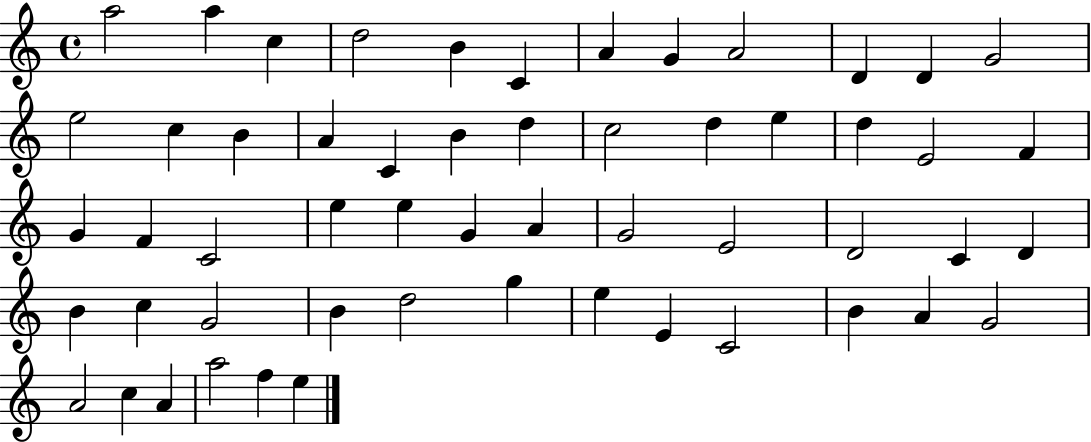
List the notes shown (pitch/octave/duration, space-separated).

A5/h A5/q C5/q D5/h B4/q C4/q A4/q G4/q A4/h D4/q D4/q G4/h E5/h C5/q B4/q A4/q C4/q B4/q D5/q C5/h D5/q E5/q D5/q E4/h F4/q G4/q F4/q C4/h E5/q E5/q G4/q A4/q G4/h E4/h D4/h C4/q D4/q B4/q C5/q G4/h B4/q D5/h G5/q E5/q E4/q C4/h B4/q A4/q G4/h A4/h C5/q A4/q A5/h F5/q E5/q